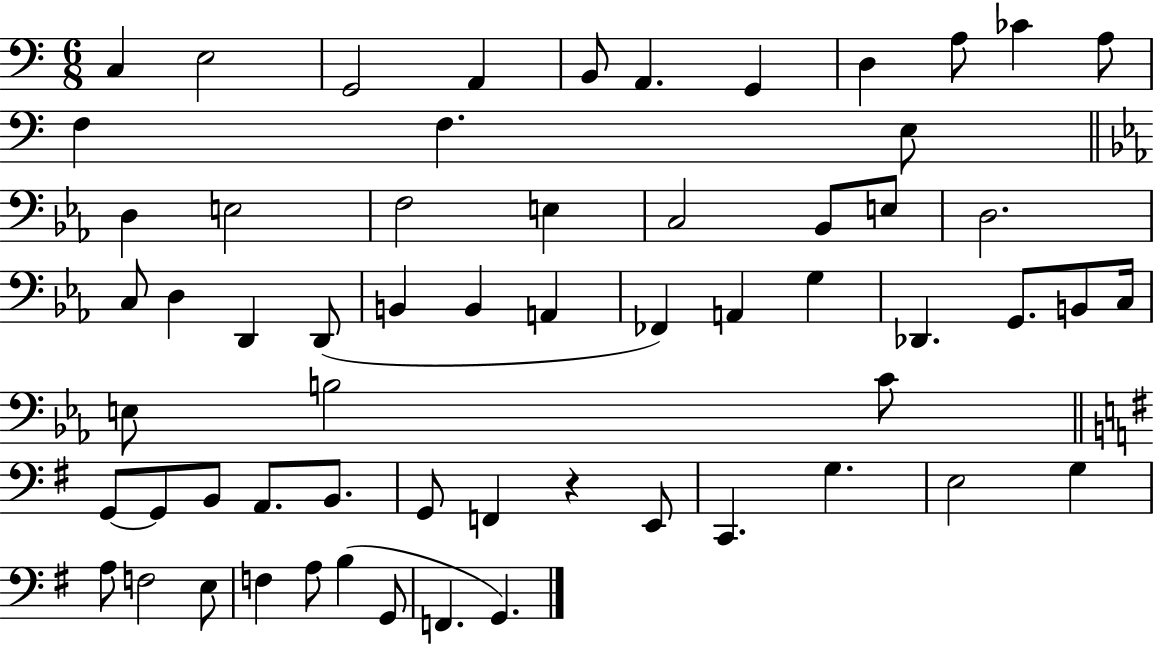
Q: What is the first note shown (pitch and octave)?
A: C3